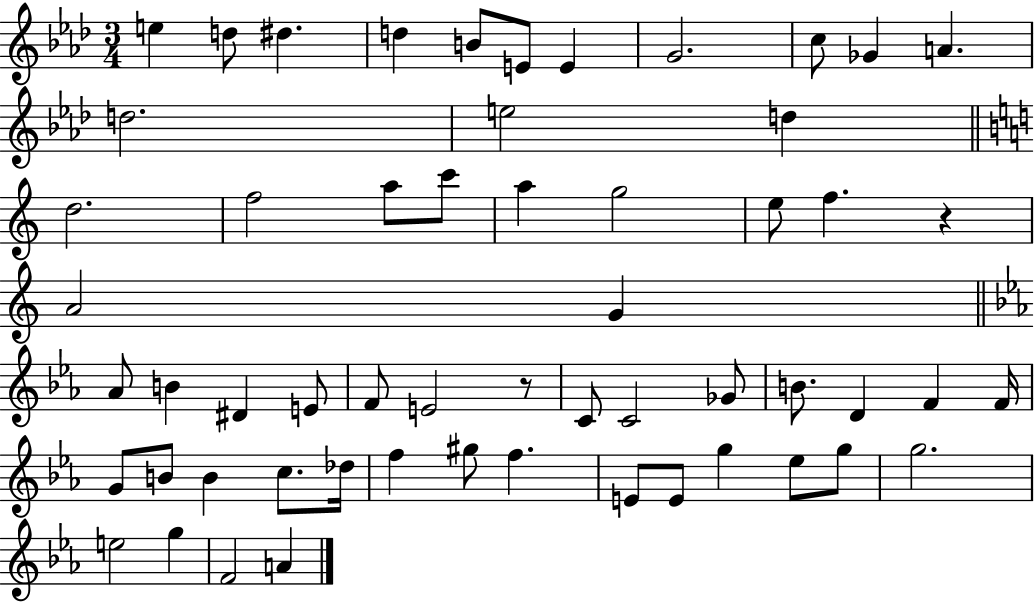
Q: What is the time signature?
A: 3/4